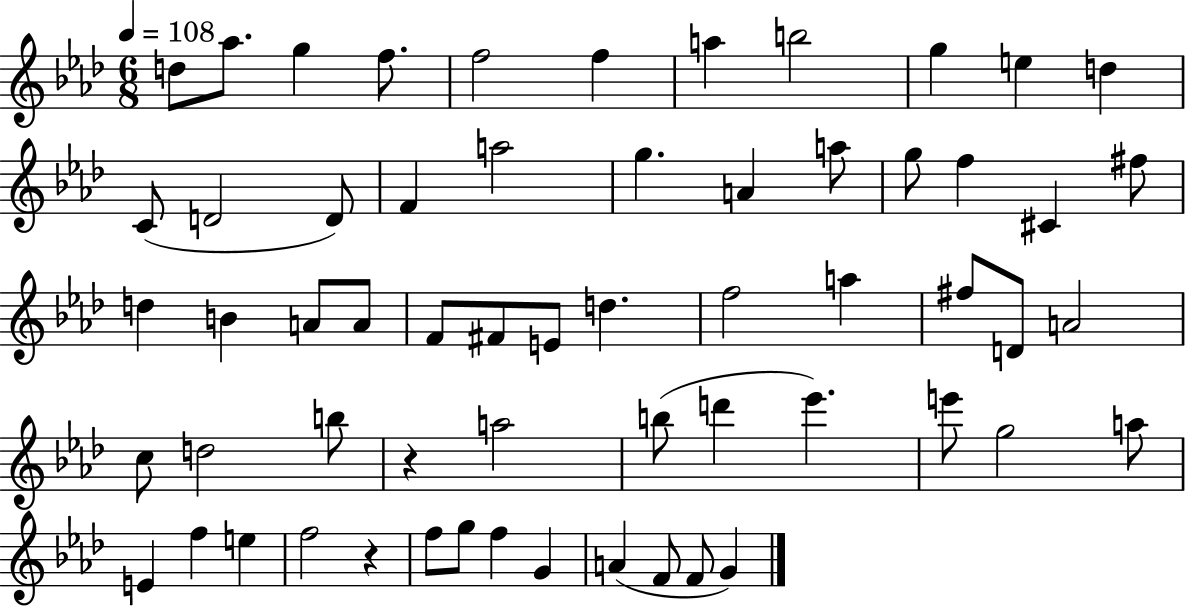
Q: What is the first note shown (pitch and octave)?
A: D5